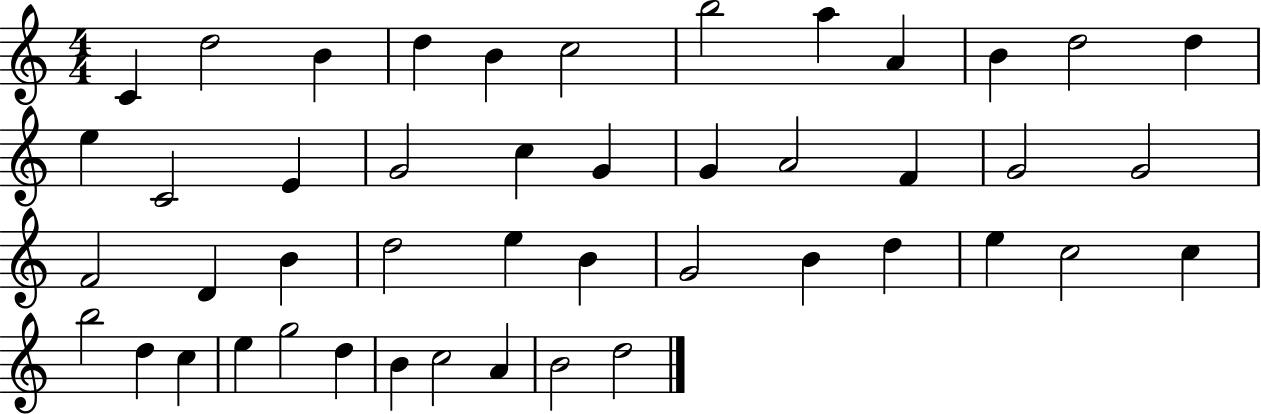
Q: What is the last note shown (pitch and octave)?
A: D5